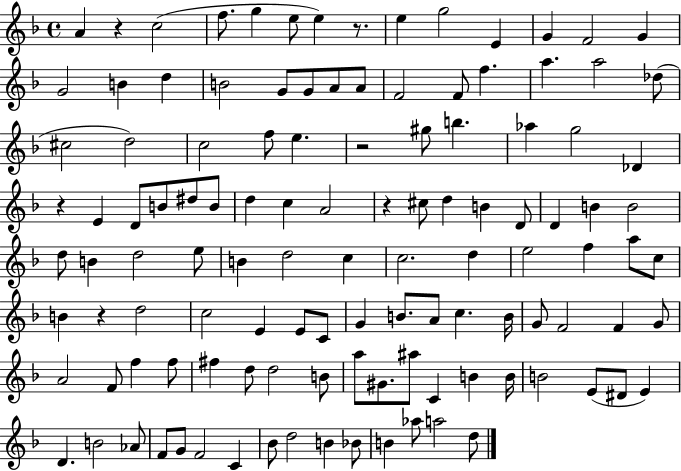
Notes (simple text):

A4/q R/q C5/h F5/e. G5/q E5/e E5/q R/e. E5/q G5/h E4/q G4/q F4/h G4/q G4/h B4/q D5/q B4/h G4/e G4/e A4/e A4/e F4/h F4/e F5/q. A5/q. A5/h Db5/e C#5/h D5/h C5/h F5/e E5/q. R/h G#5/e B5/q. Ab5/q G5/h Db4/q R/q E4/q D4/e B4/e D#5/e B4/e D5/q C5/q A4/h R/q C#5/e D5/q B4/q D4/e D4/q B4/q B4/h D5/e B4/q D5/h E5/e B4/q D5/h C5/q C5/h. D5/q E5/h F5/q A5/e C5/e B4/q R/q D5/h C5/h E4/q E4/e C4/e G4/q B4/e. A4/e C5/q. B4/s G4/e F4/h F4/q G4/e A4/h F4/e F5/q F5/e F#5/q D5/e D5/h B4/e A5/e G#4/e. A#5/e C4/q B4/q B4/s B4/h E4/e D#4/e E4/q D4/q. B4/h Ab4/e F4/e G4/e F4/h C4/q Bb4/e D5/h B4/q Bb4/e B4/q Ab5/e A5/h D5/e